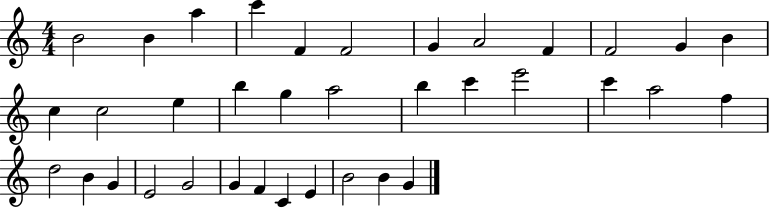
X:1
T:
M:4/4
L:1/8
K:C
B4 B2 a2 | c'2 F2 F4 | G2 A4 F2 | F4 G2 B2 |
c2 c4 e2 | b2 g2 a4 | b2 c'2 e'4 | c'2 a4 f2 |
d4 B2 G2 | E4 G4 | G2 F2 C2 E2 | B4 B2 G2 |]